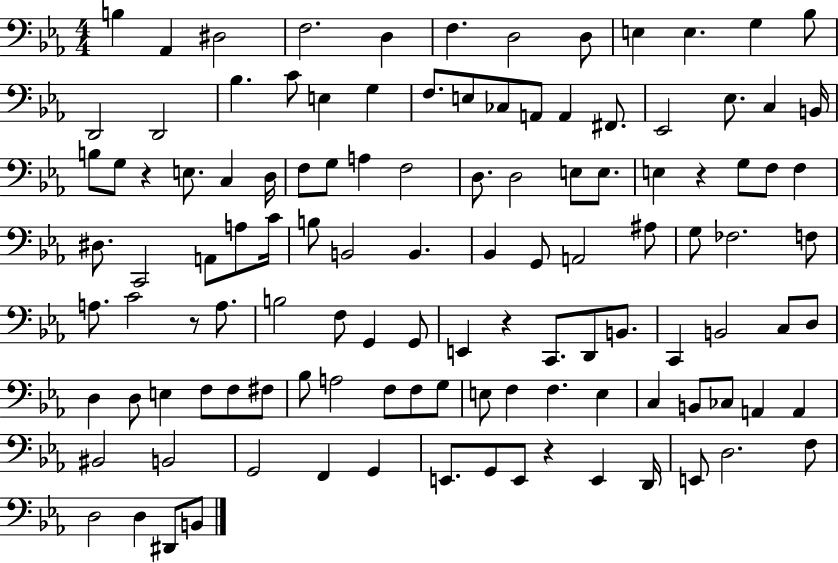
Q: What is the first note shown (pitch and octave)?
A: B3